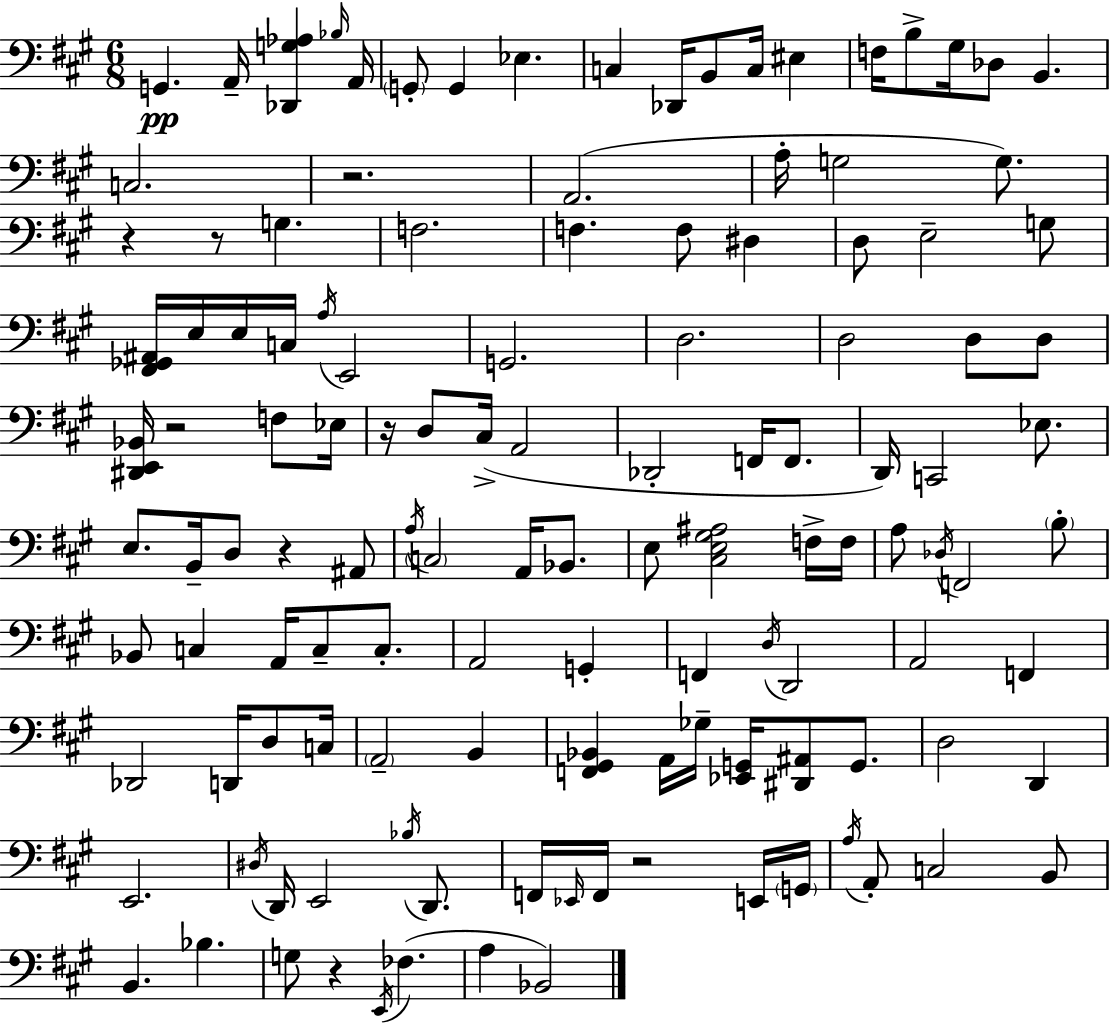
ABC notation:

X:1
T:
M:6/8
L:1/8
K:A clef=bass
!pp!=G,,3 !tenuto!A,,/2 [_D,,=G,_A,]2 {_B,/2} =A,,/2 | .=G,, =G,,2 _E,3 | =C,2 _D,,/2 B,, =C,/2 ^E,2 | =F,/2 !accent!B, G,/2 _D, B,,3 |
=C,6 | z6 | (A,,6 | .A,/2 =G,4 =G,3/2) |
z2 z =G,3 | =F,6 | =F,3 =F, ^D,2 | D, !tenuto!E,4 =G, |
[F,,_G,,^A,,]/2 E,/2 E,/2 =C,/2 {/=A,/2} E,,4 | =G,,6 | D,6 | D,4 D, D, |
[^D,,E,,_B,,]/2 z4 =F, _E,/2 | z/2 D, (!accent!C,/2 A,,4 | ._D,,4 =F,,/2 =F,,3/2 | D,,/2) =C,,4 _E,3/2 |
E,3/2 !tenuto!B,,/2 D, z2 ^A,, | {/A,/2} =C,4 A,,/2 _B,,3/2 | E, [C,E,G,^A,]4 !accent!=F,/2 =F,/2 | A, {/_D,/2} =F,,4 .B, |
_B,, =C,2 A,,/2 !tenuto!=C, .=C,3/2 | A,,4 .=G,,2 | =F,,2 {/D,/2} D,,4 | A,,4 =F,,2 |
_D,,4 =D,,/2 =D, =C,/2 | !tenuto!A,,4 B,,2 | [=F,,G,,_B,,]2 A,,/2 !tenuto!_G,/2 [_E,,=G,,]/2 [^D,,^A,,] =G,,3/2 | D,4 D,,2 |
E,,6 | {/^D,/2} =D,,/2 E,,4 {/_B,/2} =D,,3/2 | =F,,/2 {_E,,/2} =F,,/2 z4 =E,,/2 =G,,/2 | {/A,/2} .A,, =C,4 B,, |
B,,3 _B,3 | =G, z2 {/E,,/2} (_F,3 | A,2 _B,,4) |]